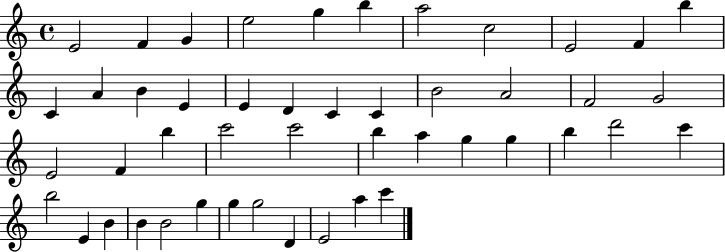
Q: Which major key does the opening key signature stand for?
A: C major